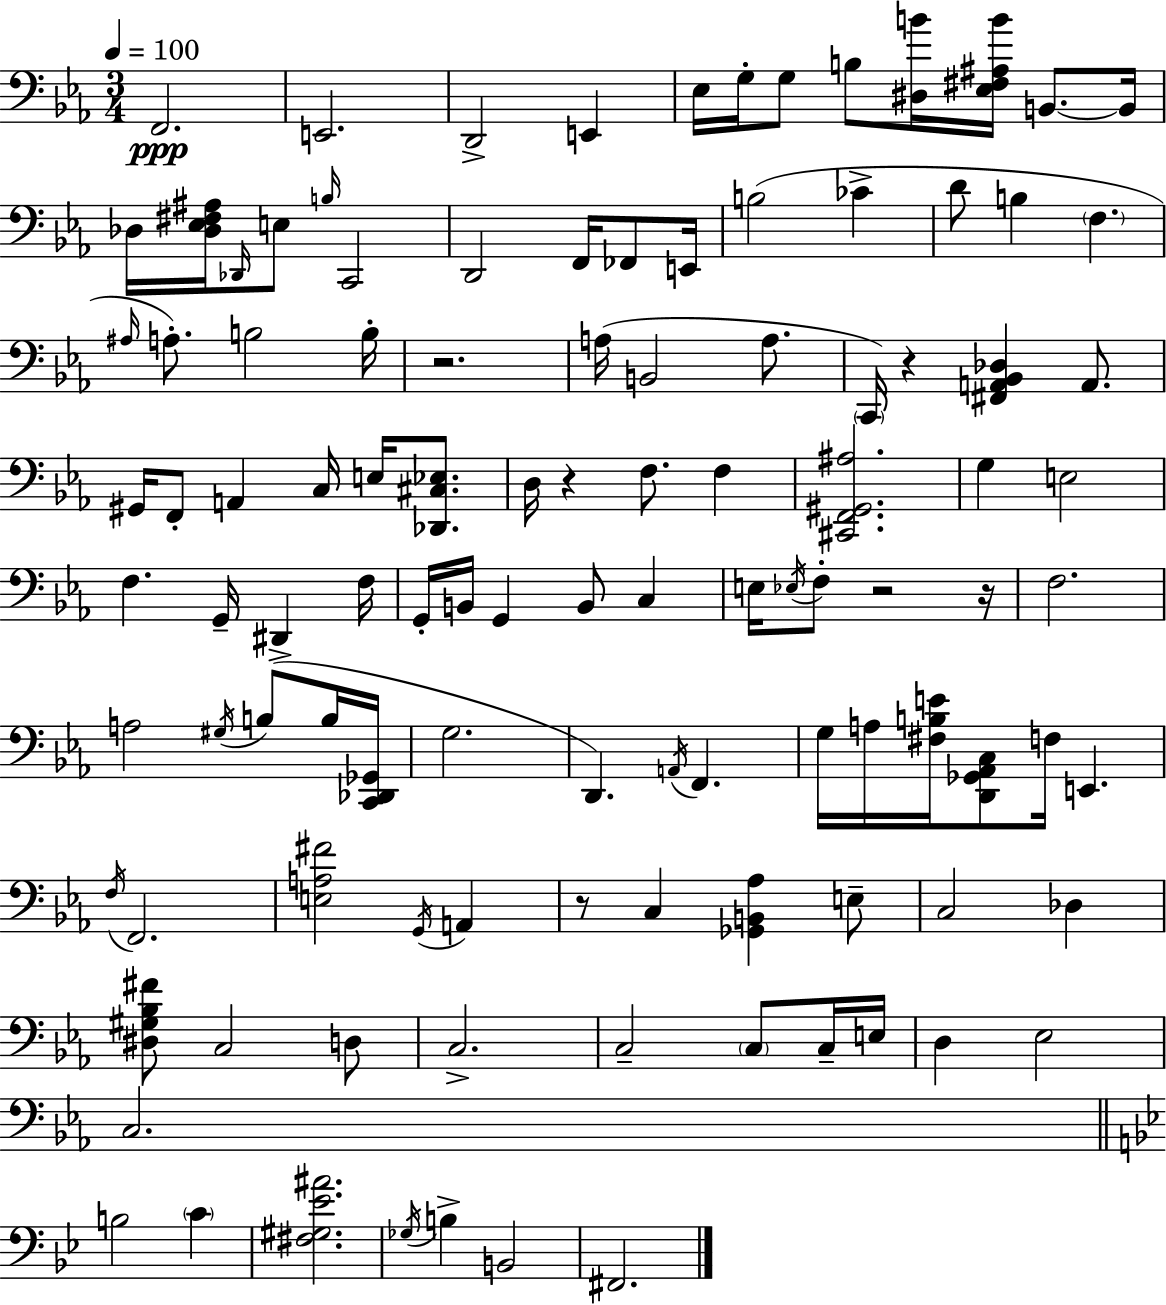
X:1
T:
M:3/4
L:1/8
Q:1/4=100
K:Eb clef=bass
!ppp!F,,6 | =E,,6 | !accent!D,,4 =E,,2 | E,/2 .G,/2 G, =B, [^D,=B]/2 [E,^F,^A,=B]/2 =B,,3/2- =B,,/2 |
_D,/2 [_D,E,^F,^A,]/2 {_D,,/2} =E, {=B,/2} C,,4 | D,,4 F,,/2 _F,, =E,,/2 | (=B,4 !accent!_C2 | D =B,2 F,3 |
{^A,/2} .=A,3/2) =B,4 .=B,/2 | z6 | (=A,/2 =B,,4 =A,3/2 | C,,/2) z2 [^F,,=A,,B,,_D,]2 =A,,3/2 |
^G,,/2 .F,, =A,,2 C,/2 =E,/2 [_D,,^C,_E,]3/2 | D,/2 z2 F,3/2 F,2 | [^C,,F,,^G,,^A,]6 | G,2 =E,4 |
F,3 !tenuto!G,,/2 !accent!^D,,2 F,/2 | .G,,/2 =B,,/2 G,,2 =B,, C,2 | =E,/2 {/_E,/2} .F, z4 z/2 | F,6 |
=A,4 {/^G,/2} (=B, =B,/2 [C,,_D,,_G,,]/2 | G,6 | D,,3) {/=A,,/2} F,,3 | G,/2 =A,/2 [^F,=B,=E]/2 [D,,_G,,_A,,C,] =F,/2 =E,,3 |
{/F,/2} F,,6 | [=E,=A,^F]4 {/G,,/2} =A,,2 | z C,2 [_G,,=B,,A,]2 !tenuto!=E, | C,4 _D,2 |
[^D,^G,B,^F] C,4 =D, | !accent!C,6 | !tenuto!C,4 C, !tenuto!C,/2 =E,/2 | D,2 E,4 |
C,6 ||
K:Gm clef=bass
=B,4 C2 | [^F,^G,E^A]6 | {/_G,/2} !accent!=B,2 =B,,4 | ^F,,6 |]